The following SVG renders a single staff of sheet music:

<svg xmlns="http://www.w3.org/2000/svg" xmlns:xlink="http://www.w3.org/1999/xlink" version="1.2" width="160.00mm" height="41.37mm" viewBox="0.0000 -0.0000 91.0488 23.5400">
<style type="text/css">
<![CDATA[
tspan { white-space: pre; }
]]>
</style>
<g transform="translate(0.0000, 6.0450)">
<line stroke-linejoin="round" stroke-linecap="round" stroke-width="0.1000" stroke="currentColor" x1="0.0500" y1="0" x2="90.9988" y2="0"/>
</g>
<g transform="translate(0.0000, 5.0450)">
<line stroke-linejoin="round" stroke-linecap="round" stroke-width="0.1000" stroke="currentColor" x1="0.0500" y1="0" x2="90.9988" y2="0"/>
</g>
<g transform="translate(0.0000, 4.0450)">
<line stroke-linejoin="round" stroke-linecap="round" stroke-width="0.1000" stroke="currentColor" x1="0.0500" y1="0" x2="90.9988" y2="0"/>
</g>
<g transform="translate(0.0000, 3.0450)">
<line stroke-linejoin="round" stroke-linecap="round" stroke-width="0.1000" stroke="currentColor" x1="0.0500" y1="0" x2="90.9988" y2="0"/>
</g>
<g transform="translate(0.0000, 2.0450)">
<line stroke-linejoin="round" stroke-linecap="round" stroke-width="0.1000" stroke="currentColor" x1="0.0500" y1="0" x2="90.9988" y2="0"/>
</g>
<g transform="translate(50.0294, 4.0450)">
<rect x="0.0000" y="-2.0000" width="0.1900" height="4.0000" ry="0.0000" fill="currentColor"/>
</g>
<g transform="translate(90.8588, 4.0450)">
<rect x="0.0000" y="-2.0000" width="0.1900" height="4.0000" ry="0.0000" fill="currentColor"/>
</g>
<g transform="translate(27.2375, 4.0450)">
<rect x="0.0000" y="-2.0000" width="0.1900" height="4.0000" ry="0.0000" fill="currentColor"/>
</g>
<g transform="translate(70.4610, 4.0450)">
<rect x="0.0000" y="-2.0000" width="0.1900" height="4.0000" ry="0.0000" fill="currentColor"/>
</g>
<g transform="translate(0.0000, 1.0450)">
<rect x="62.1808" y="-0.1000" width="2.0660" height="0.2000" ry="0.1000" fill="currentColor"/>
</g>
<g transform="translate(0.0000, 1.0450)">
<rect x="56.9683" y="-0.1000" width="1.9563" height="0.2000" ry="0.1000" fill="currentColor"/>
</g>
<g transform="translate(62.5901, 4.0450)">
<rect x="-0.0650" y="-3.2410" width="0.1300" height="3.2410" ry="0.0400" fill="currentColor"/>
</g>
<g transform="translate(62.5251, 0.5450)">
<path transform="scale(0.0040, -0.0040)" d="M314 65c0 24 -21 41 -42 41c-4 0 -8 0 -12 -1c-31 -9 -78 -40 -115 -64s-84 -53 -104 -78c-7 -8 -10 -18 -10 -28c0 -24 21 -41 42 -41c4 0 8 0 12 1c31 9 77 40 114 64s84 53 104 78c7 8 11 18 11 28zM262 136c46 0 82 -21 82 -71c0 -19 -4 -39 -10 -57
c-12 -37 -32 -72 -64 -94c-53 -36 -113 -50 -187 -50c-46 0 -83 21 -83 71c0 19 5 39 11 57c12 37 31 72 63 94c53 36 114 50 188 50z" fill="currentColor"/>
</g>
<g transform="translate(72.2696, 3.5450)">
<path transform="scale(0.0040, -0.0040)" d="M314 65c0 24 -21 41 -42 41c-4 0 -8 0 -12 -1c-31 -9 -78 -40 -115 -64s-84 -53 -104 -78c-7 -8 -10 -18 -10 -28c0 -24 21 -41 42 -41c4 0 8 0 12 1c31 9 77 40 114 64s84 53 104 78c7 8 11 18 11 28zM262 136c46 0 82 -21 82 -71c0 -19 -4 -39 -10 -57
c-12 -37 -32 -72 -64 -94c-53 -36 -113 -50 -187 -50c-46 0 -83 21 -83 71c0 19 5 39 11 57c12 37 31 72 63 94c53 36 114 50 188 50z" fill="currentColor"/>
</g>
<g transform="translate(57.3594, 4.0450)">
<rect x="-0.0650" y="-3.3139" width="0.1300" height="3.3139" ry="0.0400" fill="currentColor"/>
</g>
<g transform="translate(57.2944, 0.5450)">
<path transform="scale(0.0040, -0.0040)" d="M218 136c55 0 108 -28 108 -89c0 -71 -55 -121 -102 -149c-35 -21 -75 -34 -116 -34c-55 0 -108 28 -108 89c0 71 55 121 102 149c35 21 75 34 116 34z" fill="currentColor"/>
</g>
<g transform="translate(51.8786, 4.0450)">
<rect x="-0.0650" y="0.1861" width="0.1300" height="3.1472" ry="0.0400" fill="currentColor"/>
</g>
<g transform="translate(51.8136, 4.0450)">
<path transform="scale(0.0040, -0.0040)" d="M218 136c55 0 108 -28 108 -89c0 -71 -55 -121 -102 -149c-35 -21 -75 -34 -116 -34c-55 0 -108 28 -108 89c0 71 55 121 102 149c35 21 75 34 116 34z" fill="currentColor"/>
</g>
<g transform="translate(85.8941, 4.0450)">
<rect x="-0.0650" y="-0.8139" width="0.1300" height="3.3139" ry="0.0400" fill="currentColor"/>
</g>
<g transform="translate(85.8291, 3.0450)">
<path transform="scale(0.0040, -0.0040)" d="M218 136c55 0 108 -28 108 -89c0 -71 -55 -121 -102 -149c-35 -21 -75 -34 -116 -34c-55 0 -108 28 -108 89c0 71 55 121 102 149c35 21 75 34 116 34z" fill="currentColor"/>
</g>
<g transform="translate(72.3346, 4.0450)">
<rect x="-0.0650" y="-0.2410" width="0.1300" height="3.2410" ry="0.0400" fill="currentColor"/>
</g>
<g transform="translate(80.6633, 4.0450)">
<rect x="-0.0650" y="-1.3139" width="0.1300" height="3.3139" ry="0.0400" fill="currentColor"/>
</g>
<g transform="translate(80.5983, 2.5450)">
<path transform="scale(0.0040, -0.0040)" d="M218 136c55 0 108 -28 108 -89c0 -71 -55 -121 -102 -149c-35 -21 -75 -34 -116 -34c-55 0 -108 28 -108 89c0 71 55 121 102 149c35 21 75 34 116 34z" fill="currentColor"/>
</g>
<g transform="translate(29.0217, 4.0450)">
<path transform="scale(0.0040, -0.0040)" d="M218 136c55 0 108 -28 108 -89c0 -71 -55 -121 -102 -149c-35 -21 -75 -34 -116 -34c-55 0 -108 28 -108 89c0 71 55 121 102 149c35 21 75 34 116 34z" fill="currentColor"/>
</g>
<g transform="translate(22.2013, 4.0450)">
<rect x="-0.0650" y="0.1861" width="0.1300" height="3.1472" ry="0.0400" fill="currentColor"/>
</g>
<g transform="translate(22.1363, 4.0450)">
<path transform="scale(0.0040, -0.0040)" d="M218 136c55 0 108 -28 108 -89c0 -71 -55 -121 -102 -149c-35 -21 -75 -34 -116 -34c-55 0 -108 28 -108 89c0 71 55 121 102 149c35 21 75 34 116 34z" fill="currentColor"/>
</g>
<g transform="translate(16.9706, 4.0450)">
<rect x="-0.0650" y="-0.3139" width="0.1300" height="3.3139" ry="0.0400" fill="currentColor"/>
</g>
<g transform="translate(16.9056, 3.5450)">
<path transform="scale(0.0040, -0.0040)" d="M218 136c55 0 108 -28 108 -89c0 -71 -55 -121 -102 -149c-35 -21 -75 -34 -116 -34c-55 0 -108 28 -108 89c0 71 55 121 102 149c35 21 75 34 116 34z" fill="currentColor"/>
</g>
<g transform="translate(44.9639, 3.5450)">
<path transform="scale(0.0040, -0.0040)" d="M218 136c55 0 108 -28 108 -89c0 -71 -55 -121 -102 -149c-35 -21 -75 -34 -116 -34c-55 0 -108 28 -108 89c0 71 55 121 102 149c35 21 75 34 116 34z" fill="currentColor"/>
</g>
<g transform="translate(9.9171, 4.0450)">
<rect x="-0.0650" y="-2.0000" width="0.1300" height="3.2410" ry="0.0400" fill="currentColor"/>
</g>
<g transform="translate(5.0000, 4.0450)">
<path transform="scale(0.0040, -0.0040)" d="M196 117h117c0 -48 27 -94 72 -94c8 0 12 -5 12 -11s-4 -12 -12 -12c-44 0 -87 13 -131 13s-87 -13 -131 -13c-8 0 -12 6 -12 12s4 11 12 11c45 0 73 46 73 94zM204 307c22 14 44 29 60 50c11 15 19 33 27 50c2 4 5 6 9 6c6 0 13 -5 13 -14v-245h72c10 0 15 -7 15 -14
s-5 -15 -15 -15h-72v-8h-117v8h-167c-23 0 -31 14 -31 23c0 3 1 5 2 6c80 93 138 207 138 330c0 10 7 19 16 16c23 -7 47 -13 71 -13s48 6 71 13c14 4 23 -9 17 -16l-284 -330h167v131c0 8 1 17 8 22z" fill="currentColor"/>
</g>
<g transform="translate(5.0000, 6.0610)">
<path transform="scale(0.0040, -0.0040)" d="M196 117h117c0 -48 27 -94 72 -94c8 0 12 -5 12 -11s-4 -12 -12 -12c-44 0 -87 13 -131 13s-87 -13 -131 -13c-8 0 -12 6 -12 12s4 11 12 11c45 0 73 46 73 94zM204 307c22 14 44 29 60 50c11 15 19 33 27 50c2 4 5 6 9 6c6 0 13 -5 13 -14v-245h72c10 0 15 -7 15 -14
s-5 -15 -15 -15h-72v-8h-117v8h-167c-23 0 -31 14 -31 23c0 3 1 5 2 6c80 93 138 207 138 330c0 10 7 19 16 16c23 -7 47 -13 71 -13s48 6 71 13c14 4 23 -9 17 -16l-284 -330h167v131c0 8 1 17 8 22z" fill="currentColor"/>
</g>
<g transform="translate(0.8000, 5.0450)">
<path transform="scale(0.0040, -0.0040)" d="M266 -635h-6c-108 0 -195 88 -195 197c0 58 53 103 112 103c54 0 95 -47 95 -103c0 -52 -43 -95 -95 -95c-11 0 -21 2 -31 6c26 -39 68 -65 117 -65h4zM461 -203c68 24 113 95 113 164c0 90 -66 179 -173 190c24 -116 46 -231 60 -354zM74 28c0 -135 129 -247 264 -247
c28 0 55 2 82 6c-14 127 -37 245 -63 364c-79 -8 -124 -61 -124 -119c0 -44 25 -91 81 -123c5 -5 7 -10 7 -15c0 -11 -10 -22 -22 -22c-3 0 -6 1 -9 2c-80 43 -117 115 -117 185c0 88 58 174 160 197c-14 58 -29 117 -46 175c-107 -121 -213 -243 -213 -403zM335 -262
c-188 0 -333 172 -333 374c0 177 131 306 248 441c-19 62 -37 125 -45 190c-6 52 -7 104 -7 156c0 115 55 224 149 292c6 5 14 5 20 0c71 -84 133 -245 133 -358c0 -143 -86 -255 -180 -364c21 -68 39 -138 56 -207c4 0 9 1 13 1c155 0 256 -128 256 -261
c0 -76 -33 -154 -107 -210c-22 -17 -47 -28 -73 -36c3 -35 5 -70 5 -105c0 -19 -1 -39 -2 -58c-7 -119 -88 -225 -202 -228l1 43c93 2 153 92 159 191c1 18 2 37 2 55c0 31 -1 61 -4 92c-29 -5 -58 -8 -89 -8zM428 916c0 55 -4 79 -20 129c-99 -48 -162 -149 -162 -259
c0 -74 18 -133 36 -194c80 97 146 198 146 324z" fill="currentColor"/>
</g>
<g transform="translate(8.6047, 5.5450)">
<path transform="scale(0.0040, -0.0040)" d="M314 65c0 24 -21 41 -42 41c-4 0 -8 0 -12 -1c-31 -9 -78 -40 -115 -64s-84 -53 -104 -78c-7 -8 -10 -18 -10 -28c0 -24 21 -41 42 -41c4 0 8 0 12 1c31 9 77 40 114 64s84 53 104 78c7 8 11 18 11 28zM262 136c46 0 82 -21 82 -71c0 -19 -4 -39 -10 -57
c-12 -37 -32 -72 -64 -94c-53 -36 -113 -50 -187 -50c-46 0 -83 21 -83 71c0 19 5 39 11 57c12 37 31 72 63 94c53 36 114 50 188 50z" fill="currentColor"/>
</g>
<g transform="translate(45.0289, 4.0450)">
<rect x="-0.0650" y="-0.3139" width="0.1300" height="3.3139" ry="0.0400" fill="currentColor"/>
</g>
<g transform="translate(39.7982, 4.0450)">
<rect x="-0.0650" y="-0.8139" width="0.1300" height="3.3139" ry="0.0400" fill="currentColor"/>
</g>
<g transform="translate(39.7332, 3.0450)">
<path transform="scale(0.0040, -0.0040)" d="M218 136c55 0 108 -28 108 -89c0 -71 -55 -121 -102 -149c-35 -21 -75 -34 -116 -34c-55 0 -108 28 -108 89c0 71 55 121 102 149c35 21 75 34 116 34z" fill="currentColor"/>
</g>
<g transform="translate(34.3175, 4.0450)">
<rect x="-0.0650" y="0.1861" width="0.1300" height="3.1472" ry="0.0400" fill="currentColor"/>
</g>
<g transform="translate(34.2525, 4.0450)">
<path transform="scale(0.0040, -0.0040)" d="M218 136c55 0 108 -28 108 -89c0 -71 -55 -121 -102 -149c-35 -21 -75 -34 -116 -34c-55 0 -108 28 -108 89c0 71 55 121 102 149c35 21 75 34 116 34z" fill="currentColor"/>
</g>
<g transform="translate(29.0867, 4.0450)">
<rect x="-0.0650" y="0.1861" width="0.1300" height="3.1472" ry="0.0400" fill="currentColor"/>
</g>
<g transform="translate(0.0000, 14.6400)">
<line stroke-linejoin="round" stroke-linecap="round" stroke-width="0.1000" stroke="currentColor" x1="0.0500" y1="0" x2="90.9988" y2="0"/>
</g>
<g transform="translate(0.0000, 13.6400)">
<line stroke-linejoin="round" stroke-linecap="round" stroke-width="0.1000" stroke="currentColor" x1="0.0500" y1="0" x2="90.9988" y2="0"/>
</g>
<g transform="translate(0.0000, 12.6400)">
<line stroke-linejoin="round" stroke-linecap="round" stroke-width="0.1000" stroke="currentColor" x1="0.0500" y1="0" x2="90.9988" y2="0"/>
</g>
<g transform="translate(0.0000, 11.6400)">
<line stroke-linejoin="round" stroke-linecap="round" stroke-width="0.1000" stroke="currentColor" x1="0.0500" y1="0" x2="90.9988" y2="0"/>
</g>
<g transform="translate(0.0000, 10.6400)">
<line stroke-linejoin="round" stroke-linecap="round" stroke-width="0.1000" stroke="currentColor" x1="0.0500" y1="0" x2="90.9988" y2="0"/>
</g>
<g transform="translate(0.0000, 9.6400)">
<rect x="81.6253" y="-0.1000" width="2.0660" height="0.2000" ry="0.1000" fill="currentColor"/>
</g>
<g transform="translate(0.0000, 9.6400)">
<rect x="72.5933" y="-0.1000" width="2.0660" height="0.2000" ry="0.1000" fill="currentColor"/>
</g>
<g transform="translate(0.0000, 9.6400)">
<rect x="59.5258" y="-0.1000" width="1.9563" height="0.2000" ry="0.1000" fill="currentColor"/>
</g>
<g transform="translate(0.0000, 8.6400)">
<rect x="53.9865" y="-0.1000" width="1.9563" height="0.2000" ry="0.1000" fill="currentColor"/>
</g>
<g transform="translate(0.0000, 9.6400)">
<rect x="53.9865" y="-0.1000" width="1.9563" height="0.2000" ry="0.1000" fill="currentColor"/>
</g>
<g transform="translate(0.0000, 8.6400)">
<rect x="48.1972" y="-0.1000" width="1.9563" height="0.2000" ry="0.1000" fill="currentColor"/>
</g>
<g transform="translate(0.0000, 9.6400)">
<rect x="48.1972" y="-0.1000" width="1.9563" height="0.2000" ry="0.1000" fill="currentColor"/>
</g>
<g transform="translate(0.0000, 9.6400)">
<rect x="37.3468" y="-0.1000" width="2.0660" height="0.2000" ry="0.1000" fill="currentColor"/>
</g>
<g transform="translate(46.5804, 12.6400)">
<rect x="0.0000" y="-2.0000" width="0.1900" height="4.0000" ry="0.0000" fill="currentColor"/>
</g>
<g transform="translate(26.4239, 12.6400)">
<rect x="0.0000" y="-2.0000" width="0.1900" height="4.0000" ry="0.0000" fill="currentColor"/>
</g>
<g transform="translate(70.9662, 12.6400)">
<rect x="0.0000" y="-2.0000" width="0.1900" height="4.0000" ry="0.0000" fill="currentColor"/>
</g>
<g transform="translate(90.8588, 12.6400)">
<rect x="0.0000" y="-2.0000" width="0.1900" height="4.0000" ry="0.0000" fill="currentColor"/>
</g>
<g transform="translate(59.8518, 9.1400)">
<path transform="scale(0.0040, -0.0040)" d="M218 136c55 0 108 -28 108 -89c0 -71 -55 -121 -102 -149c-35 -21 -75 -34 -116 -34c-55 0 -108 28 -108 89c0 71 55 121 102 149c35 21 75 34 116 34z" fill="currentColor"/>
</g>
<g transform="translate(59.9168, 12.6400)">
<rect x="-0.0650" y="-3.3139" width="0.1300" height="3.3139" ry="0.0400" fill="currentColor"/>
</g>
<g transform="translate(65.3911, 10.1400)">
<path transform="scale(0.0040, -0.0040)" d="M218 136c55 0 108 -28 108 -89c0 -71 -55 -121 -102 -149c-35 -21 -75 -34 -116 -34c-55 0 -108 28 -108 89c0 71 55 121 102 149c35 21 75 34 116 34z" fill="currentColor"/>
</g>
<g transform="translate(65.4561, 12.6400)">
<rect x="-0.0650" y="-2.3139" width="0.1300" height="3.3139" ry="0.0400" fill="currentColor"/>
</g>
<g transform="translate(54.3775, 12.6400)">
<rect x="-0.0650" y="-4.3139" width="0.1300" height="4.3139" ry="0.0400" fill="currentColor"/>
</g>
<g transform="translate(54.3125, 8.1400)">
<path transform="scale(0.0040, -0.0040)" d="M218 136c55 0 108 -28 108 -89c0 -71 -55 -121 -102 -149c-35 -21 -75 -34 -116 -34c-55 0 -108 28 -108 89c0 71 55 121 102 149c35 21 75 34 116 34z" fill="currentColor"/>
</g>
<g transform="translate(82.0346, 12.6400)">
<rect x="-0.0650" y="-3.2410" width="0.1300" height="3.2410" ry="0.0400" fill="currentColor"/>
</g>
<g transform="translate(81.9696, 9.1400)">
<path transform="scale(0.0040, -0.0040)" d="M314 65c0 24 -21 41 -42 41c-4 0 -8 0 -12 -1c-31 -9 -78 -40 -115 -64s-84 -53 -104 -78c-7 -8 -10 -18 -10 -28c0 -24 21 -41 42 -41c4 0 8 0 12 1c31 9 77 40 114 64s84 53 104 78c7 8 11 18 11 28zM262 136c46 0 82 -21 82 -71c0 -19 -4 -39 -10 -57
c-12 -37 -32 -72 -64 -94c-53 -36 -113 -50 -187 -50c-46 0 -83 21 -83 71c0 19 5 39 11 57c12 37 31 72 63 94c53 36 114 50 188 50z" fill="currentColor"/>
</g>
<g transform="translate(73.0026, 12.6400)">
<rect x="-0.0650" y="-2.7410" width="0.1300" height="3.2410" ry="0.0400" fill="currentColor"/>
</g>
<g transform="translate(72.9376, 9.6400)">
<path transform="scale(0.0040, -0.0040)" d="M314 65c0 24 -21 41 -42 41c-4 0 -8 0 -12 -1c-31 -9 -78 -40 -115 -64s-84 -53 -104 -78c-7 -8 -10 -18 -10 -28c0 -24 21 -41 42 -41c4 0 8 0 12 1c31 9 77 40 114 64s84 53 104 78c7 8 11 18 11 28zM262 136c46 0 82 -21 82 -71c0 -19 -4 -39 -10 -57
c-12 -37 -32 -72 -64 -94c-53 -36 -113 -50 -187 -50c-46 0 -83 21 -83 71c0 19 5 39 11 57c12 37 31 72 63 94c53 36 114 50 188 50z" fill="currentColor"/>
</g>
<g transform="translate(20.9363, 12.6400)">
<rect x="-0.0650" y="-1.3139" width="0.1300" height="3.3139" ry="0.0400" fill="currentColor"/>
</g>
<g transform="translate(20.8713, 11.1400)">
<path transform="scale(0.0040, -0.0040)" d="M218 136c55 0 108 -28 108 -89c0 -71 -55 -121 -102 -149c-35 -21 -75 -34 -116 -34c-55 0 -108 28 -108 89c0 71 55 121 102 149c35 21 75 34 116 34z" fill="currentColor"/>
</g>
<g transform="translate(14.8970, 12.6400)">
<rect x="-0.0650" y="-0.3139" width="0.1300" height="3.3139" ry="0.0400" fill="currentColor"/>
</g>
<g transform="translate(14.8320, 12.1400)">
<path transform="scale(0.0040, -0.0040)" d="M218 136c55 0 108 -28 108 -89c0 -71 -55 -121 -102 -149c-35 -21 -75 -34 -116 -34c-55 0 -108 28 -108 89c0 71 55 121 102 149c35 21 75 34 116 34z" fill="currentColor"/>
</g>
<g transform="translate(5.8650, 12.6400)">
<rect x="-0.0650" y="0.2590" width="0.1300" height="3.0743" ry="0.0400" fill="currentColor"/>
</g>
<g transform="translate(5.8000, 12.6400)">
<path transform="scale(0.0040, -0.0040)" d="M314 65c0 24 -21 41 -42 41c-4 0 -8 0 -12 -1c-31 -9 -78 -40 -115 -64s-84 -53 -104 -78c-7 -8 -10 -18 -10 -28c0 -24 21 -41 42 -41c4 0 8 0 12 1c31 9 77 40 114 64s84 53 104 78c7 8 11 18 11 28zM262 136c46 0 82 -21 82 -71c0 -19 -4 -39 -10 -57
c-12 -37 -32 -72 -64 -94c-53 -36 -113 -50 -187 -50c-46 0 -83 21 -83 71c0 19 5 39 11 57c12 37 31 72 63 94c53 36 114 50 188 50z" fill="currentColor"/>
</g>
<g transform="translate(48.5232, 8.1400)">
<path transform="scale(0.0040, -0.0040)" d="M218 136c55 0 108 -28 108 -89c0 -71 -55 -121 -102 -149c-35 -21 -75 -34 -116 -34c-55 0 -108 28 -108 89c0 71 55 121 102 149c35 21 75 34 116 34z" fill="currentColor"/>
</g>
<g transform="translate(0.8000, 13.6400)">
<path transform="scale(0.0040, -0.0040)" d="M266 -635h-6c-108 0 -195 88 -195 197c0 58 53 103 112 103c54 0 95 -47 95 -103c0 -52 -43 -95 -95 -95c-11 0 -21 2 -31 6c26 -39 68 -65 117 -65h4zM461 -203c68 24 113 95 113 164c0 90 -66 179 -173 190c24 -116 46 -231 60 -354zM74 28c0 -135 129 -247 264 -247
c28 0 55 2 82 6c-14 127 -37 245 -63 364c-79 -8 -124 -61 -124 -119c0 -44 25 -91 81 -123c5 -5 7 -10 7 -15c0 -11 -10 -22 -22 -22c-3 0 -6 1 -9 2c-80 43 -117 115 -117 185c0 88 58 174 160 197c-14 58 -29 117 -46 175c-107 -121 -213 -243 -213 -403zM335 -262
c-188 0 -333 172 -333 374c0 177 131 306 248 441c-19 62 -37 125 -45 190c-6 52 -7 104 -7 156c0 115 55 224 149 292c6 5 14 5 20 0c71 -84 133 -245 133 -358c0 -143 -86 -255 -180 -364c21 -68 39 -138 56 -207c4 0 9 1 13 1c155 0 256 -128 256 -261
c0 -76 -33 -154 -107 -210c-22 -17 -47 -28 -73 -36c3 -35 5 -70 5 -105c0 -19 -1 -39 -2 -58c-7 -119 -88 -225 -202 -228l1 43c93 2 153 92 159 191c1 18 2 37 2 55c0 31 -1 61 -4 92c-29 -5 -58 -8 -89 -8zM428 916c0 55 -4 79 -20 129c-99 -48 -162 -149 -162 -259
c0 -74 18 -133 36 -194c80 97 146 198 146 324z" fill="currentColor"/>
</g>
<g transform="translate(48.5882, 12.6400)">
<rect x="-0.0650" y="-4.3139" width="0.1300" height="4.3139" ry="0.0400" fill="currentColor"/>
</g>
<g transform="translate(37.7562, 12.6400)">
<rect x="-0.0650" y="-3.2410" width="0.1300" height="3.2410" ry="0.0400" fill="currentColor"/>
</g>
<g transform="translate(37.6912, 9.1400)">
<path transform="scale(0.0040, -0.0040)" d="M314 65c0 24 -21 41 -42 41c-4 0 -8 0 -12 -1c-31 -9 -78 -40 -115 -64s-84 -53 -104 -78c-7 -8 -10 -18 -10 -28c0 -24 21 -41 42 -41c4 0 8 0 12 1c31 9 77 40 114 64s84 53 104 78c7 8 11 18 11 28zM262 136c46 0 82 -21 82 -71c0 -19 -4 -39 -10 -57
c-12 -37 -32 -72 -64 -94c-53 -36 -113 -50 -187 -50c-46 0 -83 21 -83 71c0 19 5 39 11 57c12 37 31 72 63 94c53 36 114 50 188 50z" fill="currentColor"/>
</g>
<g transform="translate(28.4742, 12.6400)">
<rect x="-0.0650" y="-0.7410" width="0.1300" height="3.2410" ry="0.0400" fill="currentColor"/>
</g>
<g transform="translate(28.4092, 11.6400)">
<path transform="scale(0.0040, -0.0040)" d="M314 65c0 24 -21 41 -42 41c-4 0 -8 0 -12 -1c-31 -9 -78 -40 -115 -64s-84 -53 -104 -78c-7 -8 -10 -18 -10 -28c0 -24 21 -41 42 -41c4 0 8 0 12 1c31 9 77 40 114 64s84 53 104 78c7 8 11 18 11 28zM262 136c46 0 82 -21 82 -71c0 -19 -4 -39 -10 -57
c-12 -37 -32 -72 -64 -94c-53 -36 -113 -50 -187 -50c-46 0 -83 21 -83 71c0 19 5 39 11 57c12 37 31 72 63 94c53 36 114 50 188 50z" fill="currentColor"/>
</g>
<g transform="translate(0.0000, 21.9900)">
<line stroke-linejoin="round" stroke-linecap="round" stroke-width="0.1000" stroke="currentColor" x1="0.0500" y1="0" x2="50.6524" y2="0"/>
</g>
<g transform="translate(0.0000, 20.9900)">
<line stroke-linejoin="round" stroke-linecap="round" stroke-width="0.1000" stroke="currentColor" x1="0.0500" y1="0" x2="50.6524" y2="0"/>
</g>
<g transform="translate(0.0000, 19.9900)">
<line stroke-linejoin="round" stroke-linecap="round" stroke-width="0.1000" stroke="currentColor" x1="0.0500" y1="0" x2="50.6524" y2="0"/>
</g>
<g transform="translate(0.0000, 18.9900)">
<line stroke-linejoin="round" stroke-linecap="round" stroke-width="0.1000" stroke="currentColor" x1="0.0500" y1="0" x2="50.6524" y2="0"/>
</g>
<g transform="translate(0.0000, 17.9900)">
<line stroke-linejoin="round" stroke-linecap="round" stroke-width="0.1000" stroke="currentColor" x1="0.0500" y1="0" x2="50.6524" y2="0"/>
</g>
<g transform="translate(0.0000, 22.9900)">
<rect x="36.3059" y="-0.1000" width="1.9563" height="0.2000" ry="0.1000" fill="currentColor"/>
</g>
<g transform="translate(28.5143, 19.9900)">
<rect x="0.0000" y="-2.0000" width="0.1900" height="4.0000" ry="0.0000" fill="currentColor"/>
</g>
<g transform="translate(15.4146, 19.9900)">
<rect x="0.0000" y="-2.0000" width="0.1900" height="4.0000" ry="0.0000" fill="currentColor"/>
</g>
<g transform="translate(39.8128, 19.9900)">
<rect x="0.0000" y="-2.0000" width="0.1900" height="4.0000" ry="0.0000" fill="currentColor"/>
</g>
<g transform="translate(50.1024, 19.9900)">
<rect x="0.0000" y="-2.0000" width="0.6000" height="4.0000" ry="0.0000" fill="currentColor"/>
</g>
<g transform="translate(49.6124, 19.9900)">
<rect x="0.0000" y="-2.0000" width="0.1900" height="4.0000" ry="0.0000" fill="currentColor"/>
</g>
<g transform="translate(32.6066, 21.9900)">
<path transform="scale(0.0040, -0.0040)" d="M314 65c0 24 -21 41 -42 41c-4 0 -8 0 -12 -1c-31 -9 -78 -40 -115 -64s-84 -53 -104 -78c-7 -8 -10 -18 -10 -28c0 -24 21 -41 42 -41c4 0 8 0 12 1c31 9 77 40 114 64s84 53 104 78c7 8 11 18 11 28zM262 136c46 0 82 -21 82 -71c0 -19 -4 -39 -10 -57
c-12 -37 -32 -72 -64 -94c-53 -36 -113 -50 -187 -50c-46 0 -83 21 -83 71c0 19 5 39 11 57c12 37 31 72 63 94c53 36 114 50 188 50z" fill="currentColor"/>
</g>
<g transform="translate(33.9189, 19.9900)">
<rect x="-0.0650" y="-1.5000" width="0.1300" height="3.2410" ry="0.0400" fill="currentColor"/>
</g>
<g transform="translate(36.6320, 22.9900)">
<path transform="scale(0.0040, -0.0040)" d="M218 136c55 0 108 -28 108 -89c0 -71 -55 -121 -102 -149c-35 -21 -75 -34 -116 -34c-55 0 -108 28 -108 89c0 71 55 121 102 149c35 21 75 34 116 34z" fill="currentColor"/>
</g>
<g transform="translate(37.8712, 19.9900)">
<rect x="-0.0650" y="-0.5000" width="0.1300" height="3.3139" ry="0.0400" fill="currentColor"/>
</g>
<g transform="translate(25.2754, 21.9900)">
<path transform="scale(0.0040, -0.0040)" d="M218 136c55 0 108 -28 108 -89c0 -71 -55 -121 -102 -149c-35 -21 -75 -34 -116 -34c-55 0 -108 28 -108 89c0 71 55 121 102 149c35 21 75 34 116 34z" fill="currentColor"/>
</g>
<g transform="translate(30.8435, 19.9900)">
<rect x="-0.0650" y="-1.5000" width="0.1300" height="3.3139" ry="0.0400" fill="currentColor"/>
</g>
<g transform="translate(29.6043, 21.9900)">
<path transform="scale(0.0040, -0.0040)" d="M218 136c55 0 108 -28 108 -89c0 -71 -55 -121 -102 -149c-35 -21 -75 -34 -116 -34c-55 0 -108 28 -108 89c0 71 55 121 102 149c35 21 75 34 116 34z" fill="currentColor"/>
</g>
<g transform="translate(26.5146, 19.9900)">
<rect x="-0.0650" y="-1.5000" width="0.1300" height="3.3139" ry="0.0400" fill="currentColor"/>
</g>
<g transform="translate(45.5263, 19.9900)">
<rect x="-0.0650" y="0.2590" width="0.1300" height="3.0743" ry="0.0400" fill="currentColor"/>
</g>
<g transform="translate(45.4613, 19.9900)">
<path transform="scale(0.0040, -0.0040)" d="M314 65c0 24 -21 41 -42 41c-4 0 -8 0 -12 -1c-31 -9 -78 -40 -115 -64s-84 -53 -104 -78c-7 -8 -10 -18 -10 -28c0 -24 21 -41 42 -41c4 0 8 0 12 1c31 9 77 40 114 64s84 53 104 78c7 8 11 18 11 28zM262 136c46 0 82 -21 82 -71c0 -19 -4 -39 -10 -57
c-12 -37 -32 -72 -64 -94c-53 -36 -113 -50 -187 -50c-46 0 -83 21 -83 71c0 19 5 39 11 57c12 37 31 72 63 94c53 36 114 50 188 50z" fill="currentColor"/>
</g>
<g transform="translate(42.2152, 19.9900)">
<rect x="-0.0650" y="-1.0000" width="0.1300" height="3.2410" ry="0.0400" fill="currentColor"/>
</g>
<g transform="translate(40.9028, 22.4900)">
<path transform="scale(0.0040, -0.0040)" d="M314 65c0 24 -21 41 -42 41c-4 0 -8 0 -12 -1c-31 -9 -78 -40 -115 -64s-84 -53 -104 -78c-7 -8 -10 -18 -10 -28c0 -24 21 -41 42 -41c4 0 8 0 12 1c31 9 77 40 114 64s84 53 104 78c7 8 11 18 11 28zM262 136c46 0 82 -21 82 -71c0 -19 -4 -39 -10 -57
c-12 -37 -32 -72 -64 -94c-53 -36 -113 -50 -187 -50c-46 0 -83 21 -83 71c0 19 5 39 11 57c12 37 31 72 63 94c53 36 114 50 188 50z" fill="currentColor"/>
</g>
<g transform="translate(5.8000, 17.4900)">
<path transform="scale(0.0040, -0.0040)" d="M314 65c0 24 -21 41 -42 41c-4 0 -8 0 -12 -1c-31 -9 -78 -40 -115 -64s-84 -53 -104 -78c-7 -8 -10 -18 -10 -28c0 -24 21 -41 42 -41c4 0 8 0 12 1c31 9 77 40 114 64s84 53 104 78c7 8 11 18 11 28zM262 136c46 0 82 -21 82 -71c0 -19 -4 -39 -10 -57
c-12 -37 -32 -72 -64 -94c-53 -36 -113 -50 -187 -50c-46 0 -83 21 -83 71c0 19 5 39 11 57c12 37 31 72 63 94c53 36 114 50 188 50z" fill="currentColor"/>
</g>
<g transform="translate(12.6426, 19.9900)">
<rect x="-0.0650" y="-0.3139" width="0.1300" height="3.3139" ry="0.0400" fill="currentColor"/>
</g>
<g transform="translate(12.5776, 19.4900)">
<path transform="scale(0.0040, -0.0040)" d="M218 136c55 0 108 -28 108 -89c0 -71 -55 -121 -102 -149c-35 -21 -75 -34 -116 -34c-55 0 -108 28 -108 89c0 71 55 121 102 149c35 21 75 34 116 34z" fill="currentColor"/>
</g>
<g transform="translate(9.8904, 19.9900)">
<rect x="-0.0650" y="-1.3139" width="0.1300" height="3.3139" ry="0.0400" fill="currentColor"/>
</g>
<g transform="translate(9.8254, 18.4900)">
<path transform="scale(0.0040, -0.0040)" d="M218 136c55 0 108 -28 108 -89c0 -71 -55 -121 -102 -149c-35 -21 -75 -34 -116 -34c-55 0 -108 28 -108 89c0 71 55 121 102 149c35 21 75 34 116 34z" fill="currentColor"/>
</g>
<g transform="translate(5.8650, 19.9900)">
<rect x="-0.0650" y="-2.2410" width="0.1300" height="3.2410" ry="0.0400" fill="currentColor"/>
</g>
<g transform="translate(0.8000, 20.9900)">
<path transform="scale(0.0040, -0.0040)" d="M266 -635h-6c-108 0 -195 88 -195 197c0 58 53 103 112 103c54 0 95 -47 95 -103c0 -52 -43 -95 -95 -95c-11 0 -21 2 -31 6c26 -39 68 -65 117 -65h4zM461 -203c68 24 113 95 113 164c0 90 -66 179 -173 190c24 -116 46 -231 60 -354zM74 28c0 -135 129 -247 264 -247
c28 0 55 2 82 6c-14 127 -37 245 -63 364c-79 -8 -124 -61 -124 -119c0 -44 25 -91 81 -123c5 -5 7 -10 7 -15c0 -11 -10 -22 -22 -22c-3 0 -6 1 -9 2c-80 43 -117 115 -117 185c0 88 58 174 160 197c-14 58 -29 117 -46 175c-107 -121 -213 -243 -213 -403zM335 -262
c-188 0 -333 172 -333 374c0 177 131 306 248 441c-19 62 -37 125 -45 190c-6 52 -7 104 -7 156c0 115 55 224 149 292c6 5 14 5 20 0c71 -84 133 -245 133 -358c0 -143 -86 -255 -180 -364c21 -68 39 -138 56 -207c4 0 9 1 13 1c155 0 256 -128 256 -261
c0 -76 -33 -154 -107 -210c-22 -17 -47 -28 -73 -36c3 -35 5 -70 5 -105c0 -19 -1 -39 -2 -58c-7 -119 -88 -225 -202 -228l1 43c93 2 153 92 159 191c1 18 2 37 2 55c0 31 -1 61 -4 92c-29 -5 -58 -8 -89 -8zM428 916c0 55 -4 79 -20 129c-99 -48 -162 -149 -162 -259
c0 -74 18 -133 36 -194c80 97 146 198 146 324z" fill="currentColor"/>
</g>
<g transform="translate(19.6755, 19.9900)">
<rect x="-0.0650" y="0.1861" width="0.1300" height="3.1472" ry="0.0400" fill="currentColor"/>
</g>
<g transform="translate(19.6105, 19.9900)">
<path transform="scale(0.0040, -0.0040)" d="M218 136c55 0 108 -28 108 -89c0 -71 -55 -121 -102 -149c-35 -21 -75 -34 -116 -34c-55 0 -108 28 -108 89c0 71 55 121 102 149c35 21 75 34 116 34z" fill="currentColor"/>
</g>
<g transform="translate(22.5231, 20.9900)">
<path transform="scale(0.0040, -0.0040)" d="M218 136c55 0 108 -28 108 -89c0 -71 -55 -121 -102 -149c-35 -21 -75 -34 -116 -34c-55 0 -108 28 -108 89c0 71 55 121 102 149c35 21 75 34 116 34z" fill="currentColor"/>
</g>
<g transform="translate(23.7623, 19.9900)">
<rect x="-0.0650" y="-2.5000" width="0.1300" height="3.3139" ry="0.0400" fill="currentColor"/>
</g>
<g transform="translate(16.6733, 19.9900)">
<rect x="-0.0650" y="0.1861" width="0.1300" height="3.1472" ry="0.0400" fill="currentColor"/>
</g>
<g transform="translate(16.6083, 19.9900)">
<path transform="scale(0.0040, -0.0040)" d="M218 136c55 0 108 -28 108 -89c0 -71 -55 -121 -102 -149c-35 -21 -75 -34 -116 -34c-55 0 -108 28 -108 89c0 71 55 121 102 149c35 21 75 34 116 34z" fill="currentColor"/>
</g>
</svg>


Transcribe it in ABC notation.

X:1
T:
M:4/4
L:1/8
K:C
F4 c2 B2 | B2 B2 d2 c2 | B2 b2 b4 | c4 e2 d2 |
B4 c2 e2 | d4 b4 | d'2 d'2 b2 g2 | a4 b4 |
g4 e2 c2 | B2 B2 G2 E2 | E2 E4 C2 | D4 B4 |]